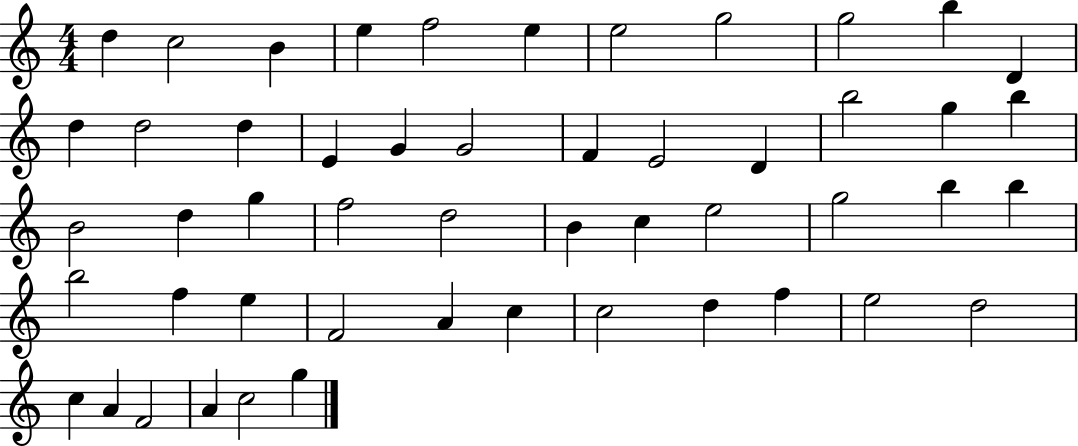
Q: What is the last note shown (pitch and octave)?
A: G5